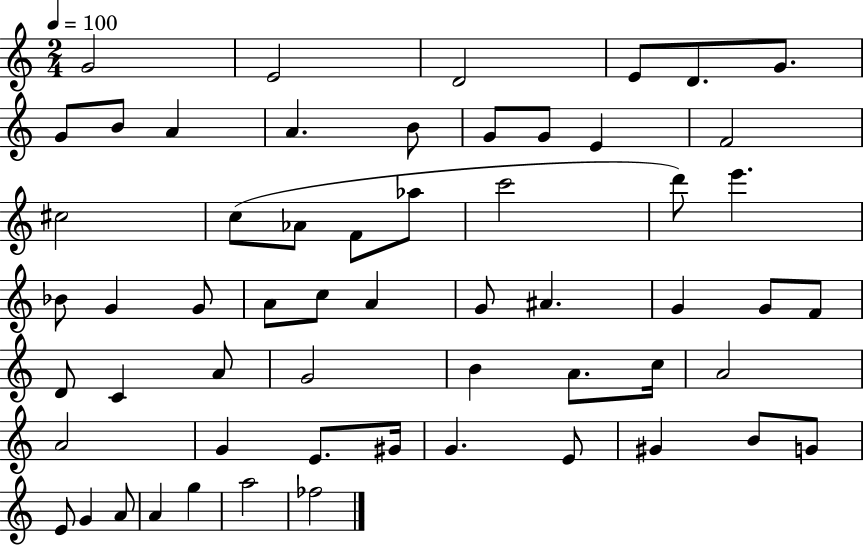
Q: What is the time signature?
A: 2/4